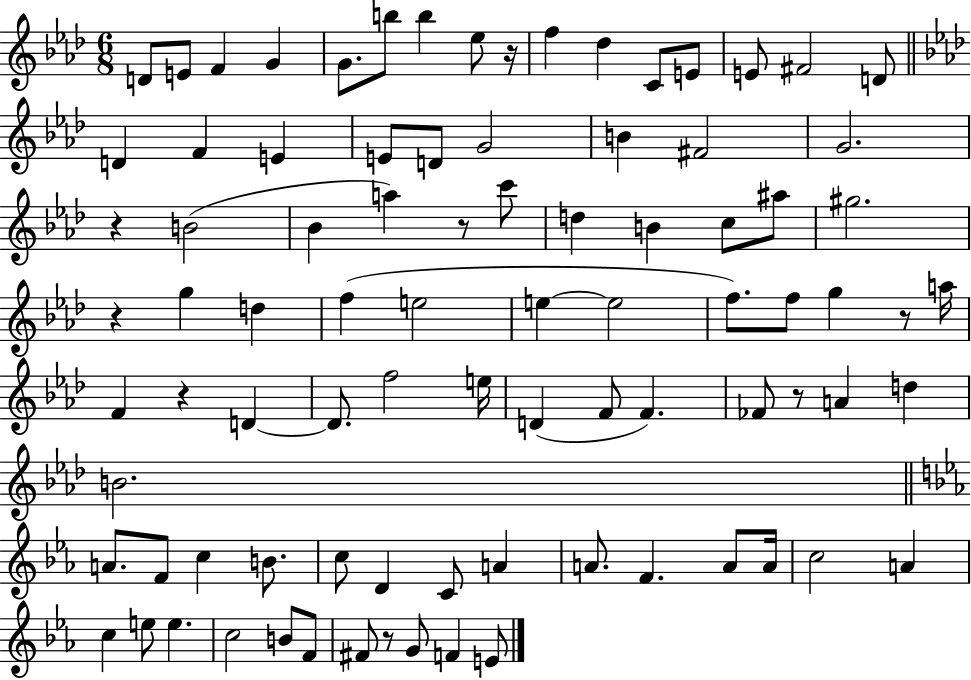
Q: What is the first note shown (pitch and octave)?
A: D4